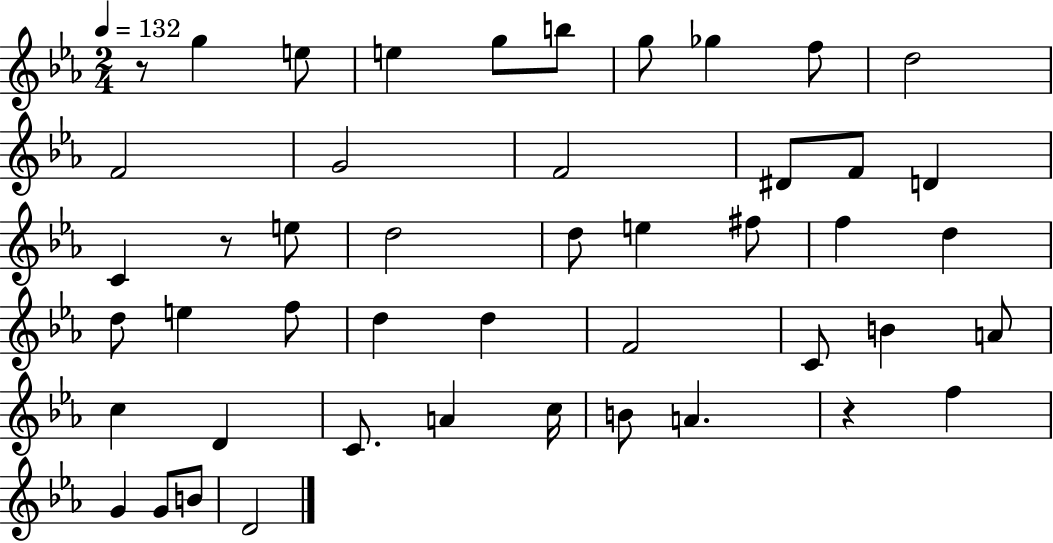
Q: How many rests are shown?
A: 3